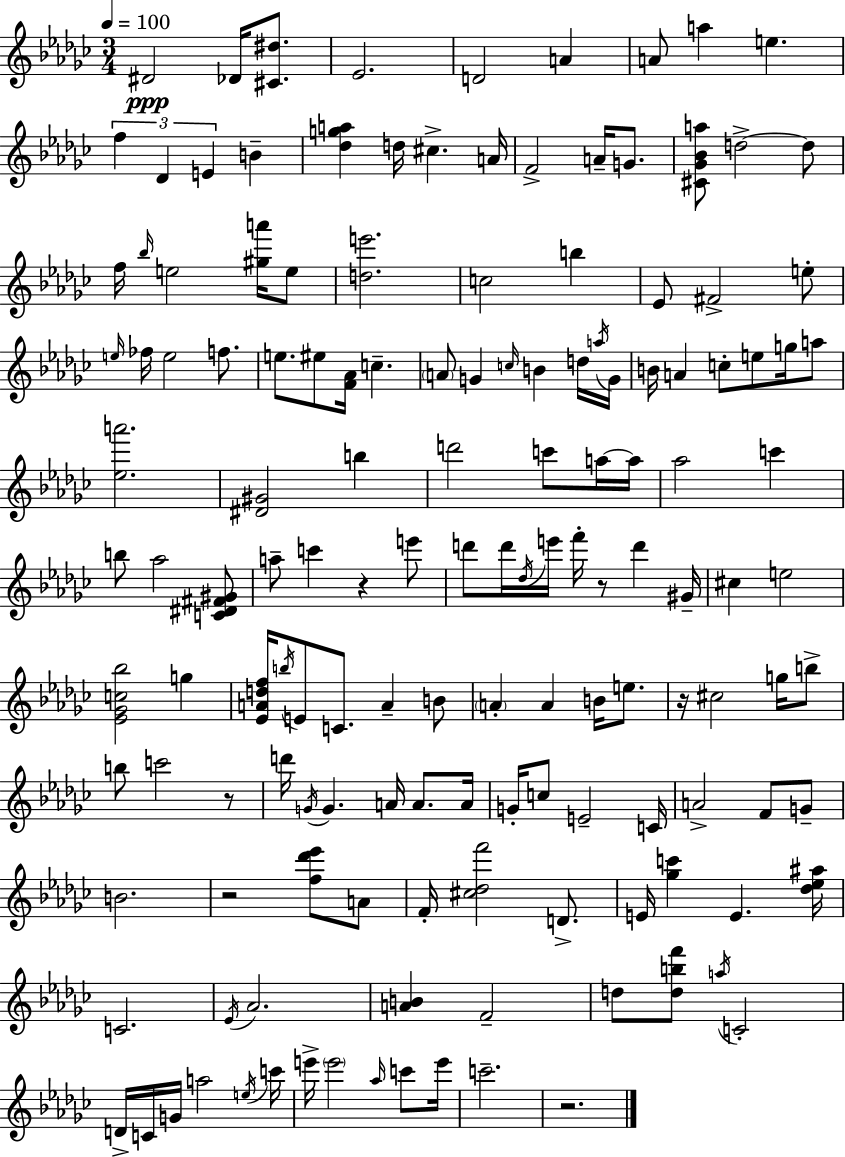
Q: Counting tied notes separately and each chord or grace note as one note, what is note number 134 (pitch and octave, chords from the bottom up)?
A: C6